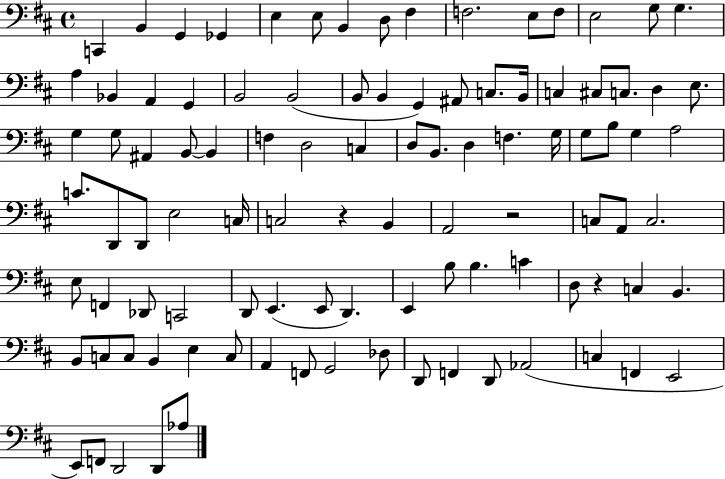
{
  \clef bass
  \time 4/4
  \defaultTimeSignature
  \key d \major
  c,4 b,4 g,4 ges,4 | e4 e8 b,4 d8 fis4 | f2. e8 f8 | e2 g8 g4. | \break a4 bes,4 a,4 g,4 | b,2 b,2( | b,8 b,4 g,4) ais,8 c8. b,16 | c4 cis8 c8. d4 e8. | \break g4 g8 ais,4 b,8~ b,4 | f4 d2 c4 | d8 b,8. d4 f4. g16 | g8 b8 g4 a2 | \break c'8. d,8 d,8 e2 c16 | c2 r4 b,4 | a,2 r2 | c8 a,8 c2. | \break e8 f,4 des,8 c,2 | d,8 e,4.( e,8 d,4.) | e,4 b8 b4. c'4 | d8 r4 c4 b,4. | \break b,8 c8 c8 b,4 e4 c8 | a,4 f,8 g,2 des8 | d,8 f,4 d,8 aes,2( | c4 f,4 e,2 | \break e,8) f,8 d,2 d,8 aes8 | \bar "|."
}